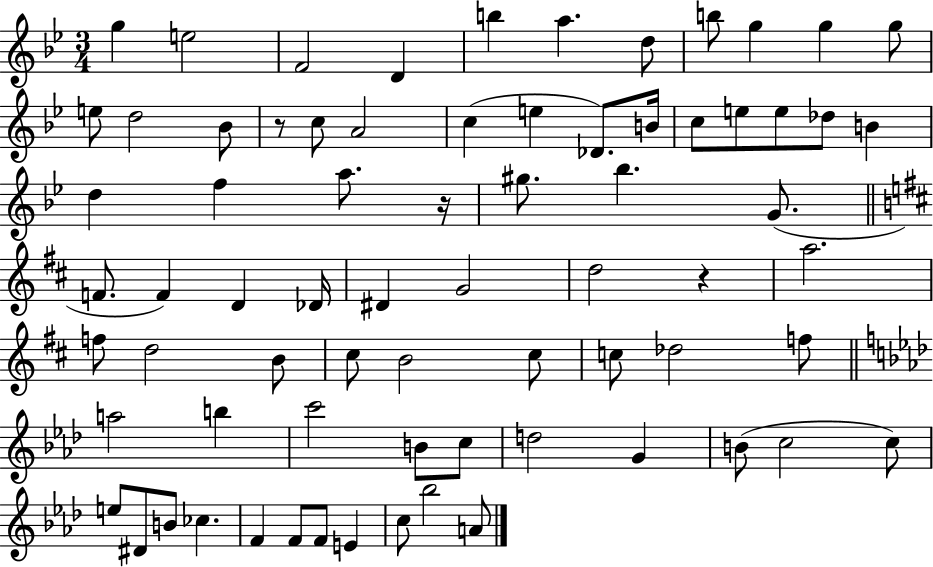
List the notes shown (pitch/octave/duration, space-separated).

G5/q E5/h F4/h D4/q B5/q A5/q. D5/e B5/e G5/q G5/q G5/e E5/e D5/h Bb4/e R/e C5/e A4/h C5/q E5/q Db4/e. B4/s C5/e E5/e E5/e Db5/e B4/q D5/q F5/q A5/e. R/s G#5/e. Bb5/q. G4/e. F4/e. F4/q D4/q Db4/s D#4/q G4/h D5/h R/q A5/h. F5/e D5/h B4/e C#5/e B4/h C#5/e C5/e Db5/h F5/e A5/h B5/q C6/h B4/e C5/e D5/h G4/q B4/e C5/h C5/e E5/e D#4/e B4/e Cb5/q. F4/q F4/e F4/e E4/q C5/e Bb5/h A4/e